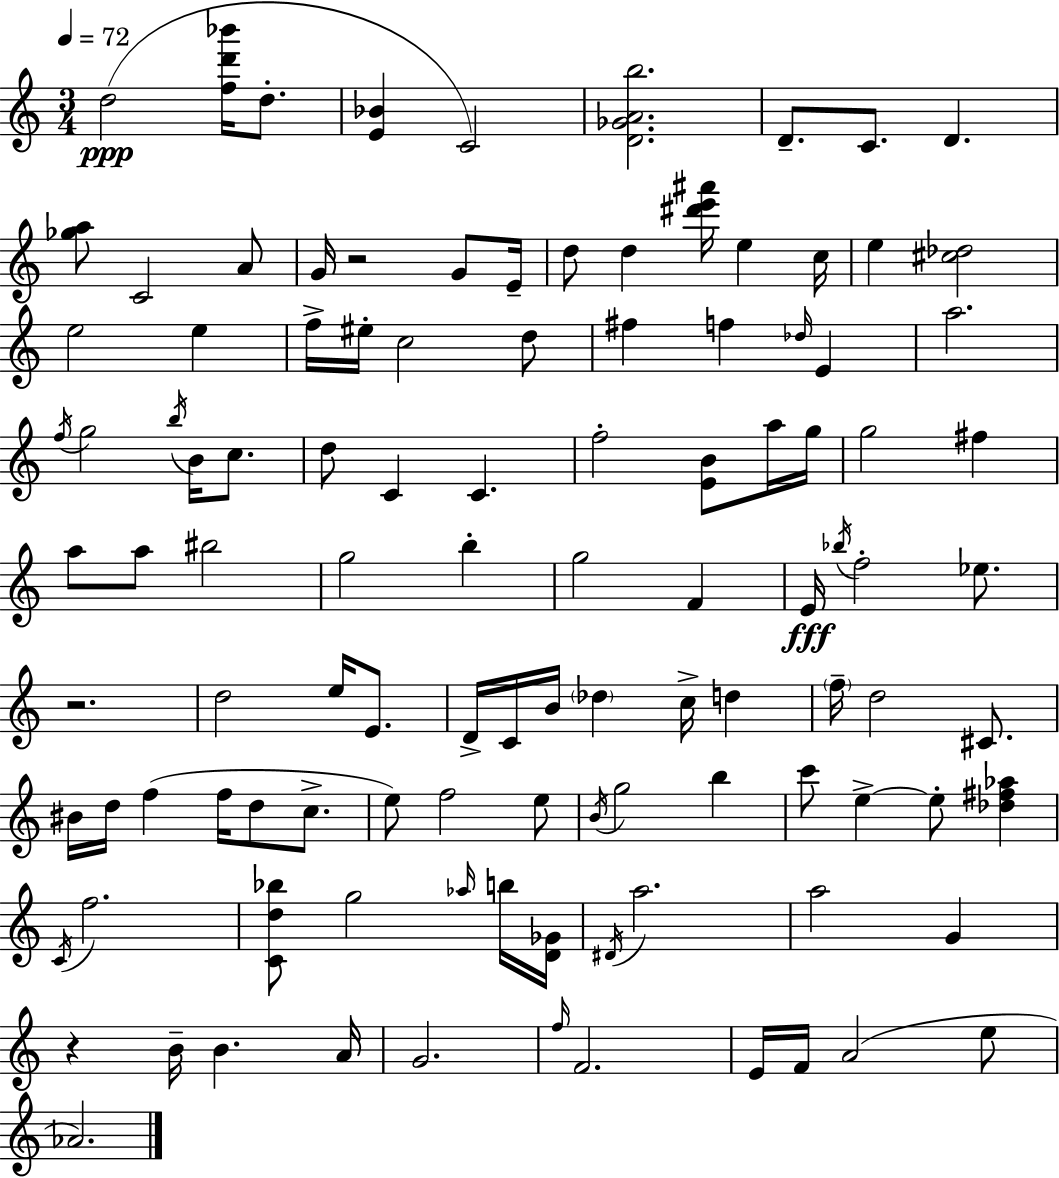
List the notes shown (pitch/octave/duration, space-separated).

D5/h [F5,D6,Bb6]/s D5/e. [E4,Bb4]/q C4/h [D4,Gb4,A4,B5]/h. D4/e. C4/e. D4/q. [Gb5,A5]/e C4/h A4/e G4/s R/h G4/e E4/s D5/e D5/q [D#6,E6,A#6]/s E5/q C5/s E5/q [C#5,Db5]/h E5/h E5/q F5/s E#5/s C5/h D5/e F#5/q F5/q {Db5/s} E4/q A5/h. {F5/s} G5/h {B5/s} B4/s C5/e. D5/e C4/q C4/q. F5/h [E4,B4]/e A5/s G5/s G5/h F#5/q A5/e A5/e B#5/h G5/h B5/q G5/h F4/q E4/s {Bb5/s} F5/h Eb5/e. R/h. D5/h E5/s E4/e. D4/s C4/s B4/s Db5/q C5/s D5/q F5/s D5/h C#4/e. B#4/s D5/s F5/q F5/s D5/e C5/e. E5/e F5/h E5/e {B4/s} G5/h B5/q C6/e E5/q E5/e [Db5,F#5,Ab5]/q {C4/s} F5/h. [C4,D5,Bb5]/e G5/h {Ab5/s} B5/s [D4,Gb4]/s {D#4/s} A5/h. A5/h G4/q R/q B4/s B4/q. A4/s G4/h. {F5/s} F4/h. E4/s F4/s A4/h E5/e Ab4/h.